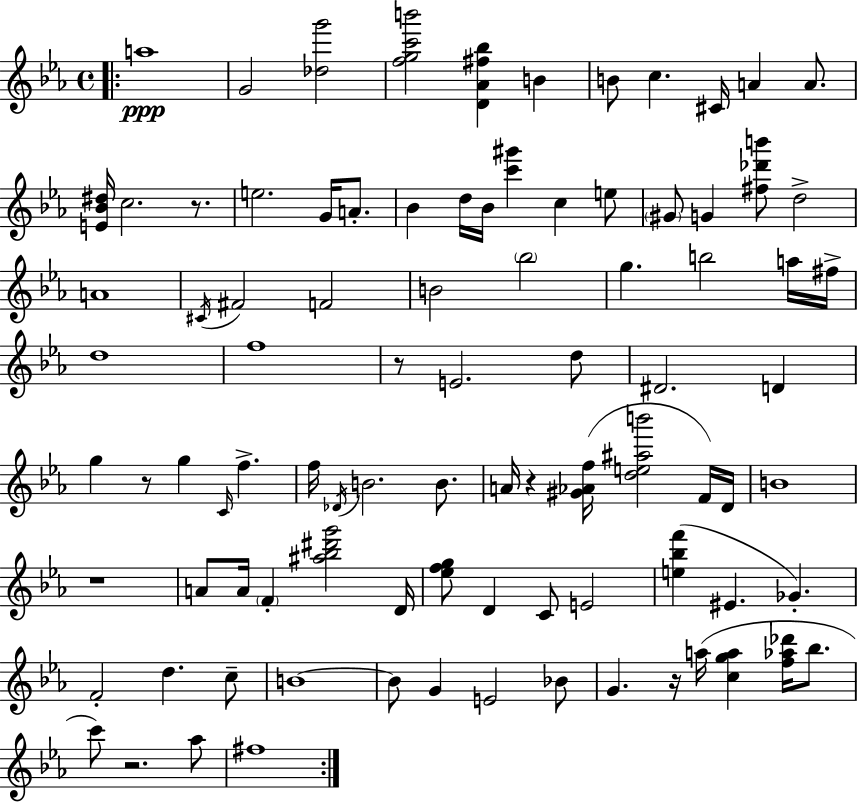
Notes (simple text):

A5/w G4/h [Db5,G6]/h [F5,G5,C6,B6]/h [D4,Ab4,F#5,Bb5]/q B4/q B4/e C5/q. C#4/s A4/q A4/e. [E4,Bb4,D#5]/s C5/h. R/e. E5/h. G4/s A4/e. Bb4/q D5/s Bb4/s [C6,G#6]/q C5/q E5/e G#4/e G4/q [F#5,Db6,B6]/e D5/h A4/w {C#4/s} F#4/h F4/h B4/h Bb5/h G5/q. B5/h A5/s F#5/s D5/w F5/w R/e E4/h. D5/e D#4/h. D4/q G5/q R/e G5/q {C4/s} F5/q. F5/s {Db4/s} B4/h. B4/e. A4/s R/q [G#4,Ab4,F5]/s [D5,E5,A#5,B6]/h F4/s D4/s B4/w R/w A4/e A4/s F4/q [A#5,Bb5,D#6,G6]/h D4/s [Eb5,F5,G5]/e D4/q C4/e E4/h [E5,Bb5,F6]/q E#4/q. Gb4/q. F4/h D5/q. C5/e B4/w B4/e G4/q E4/h Bb4/e G4/q. R/s A5/s [C5,G5,A5]/q [F5,Ab5,Db6]/s Bb5/e. C6/e R/h. Ab5/e F#5/w